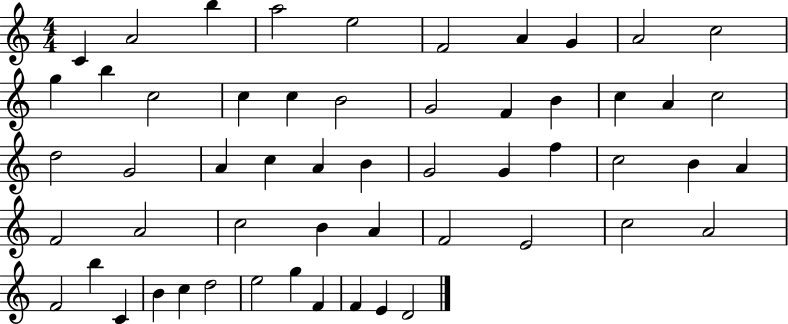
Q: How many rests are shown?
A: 0